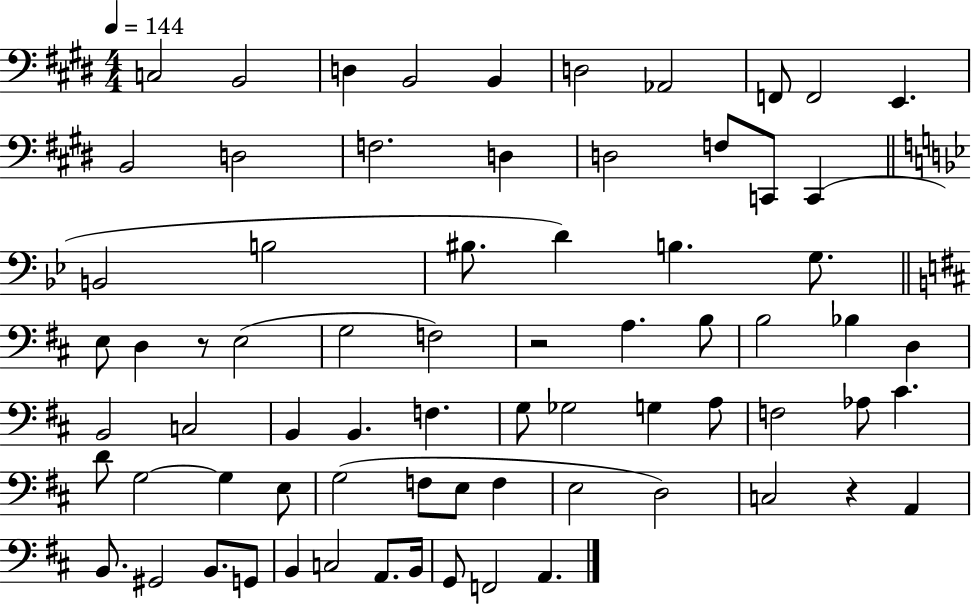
C3/h B2/h D3/q B2/h B2/q D3/h Ab2/h F2/e F2/h E2/q. B2/h D3/h F3/h. D3/q D3/h F3/e C2/e C2/q B2/h B3/h B#3/e. D4/q B3/q. G3/e. E3/e D3/q R/e E3/h G3/h F3/h R/h A3/q. B3/e B3/h Bb3/q D3/q B2/h C3/h B2/q B2/q. F3/q. G3/e Gb3/h G3/q A3/e F3/h Ab3/e C#4/q. D4/e G3/h G3/q E3/e G3/h F3/e E3/e F3/q E3/h D3/h C3/h R/q A2/q B2/e. G#2/h B2/e. G2/e B2/q C3/h A2/e. B2/s G2/e F2/h A2/q.